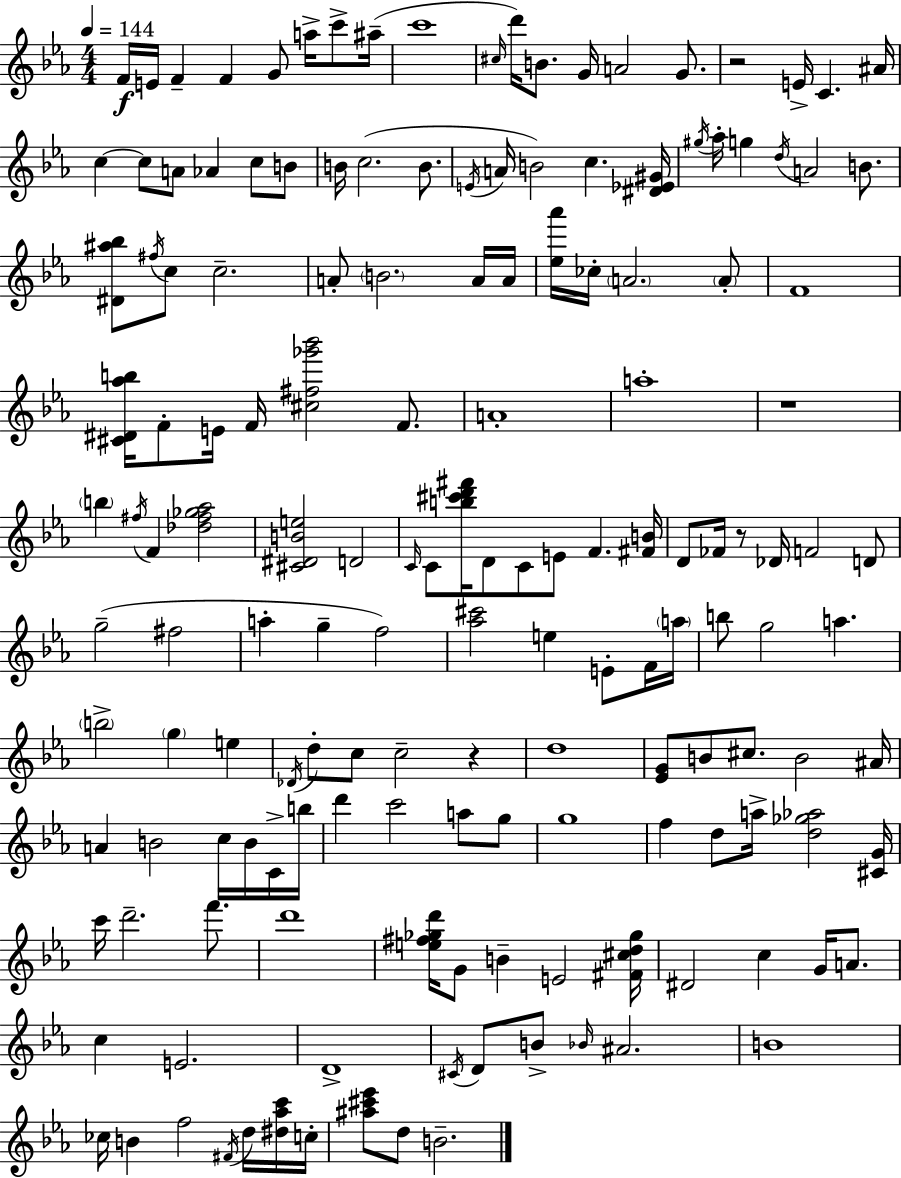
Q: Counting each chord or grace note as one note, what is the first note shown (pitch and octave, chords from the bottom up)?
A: F4